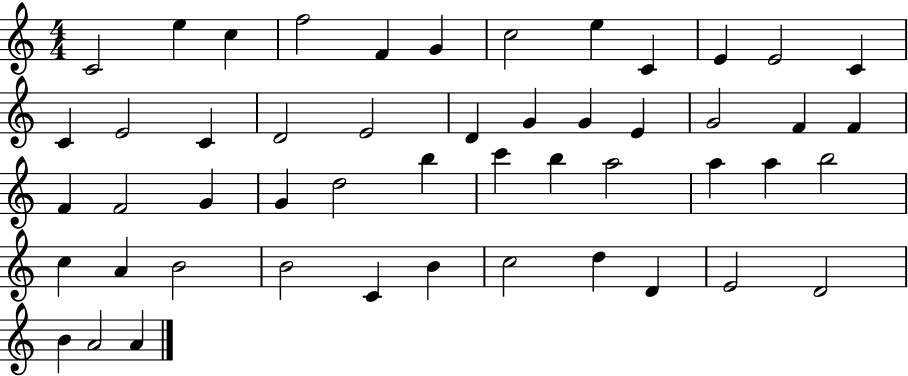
{
  \clef treble
  \numericTimeSignature
  \time 4/4
  \key c \major
  c'2 e''4 c''4 | f''2 f'4 g'4 | c''2 e''4 c'4 | e'4 e'2 c'4 | \break c'4 e'2 c'4 | d'2 e'2 | d'4 g'4 g'4 e'4 | g'2 f'4 f'4 | \break f'4 f'2 g'4 | g'4 d''2 b''4 | c'''4 b''4 a''2 | a''4 a''4 b''2 | \break c''4 a'4 b'2 | b'2 c'4 b'4 | c''2 d''4 d'4 | e'2 d'2 | \break b'4 a'2 a'4 | \bar "|."
}